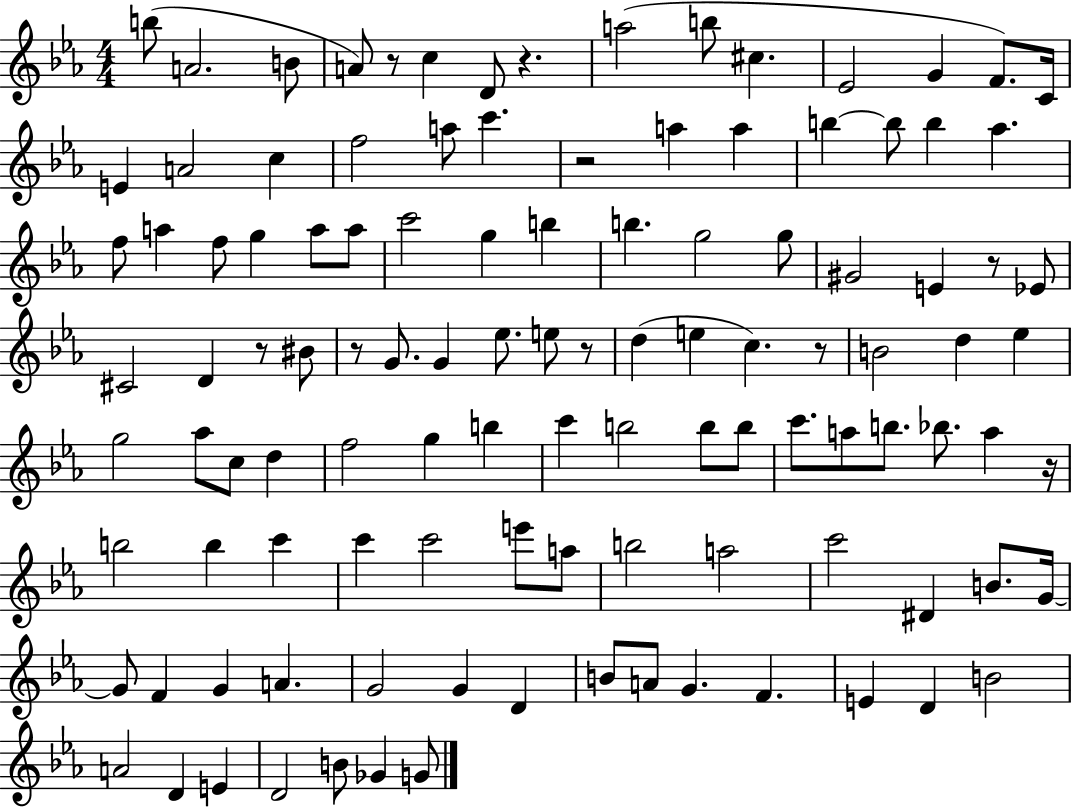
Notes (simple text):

B5/e A4/h. B4/e A4/e R/e C5/q D4/e R/q. A5/h B5/e C#5/q. Eb4/h G4/q F4/e. C4/s E4/q A4/h C5/q F5/h A5/e C6/q. R/h A5/q A5/q B5/q B5/e B5/q Ab5/q. F5/e A5/q F5/e G5/q A5/e A5/e C6/h G5/q B5/q B5/q. G5/h G5/e G#4/h E4/q R/e Eb4/e C#4/h D4/q R/e B#4/e R/e G4/e. G4/q Eb5/e. E5/e R/e D5/q E5/q C5/q. R/e B4/h D5/q Eb5/q G5/h Ab5/e C5/e D5/q F5/h G5/q B5/q C6/q B5/h B5/e B5/e C6/e. A5/e B5/e. Bb5/e. A5/q R/s B5/h B5/q C6/q C6/q C6/h E6/e A5/e B5/h A5/h C6/h D#4/q B4/e. G4/s G4/e F4/q G4/q A4/q. G4/h G4/q D4/q B4/e A4/e G4/q. F4/q. E4/q D4/q B4/h A4/h D4/q E4/q D4/h B4/e Gb4/q G4/e